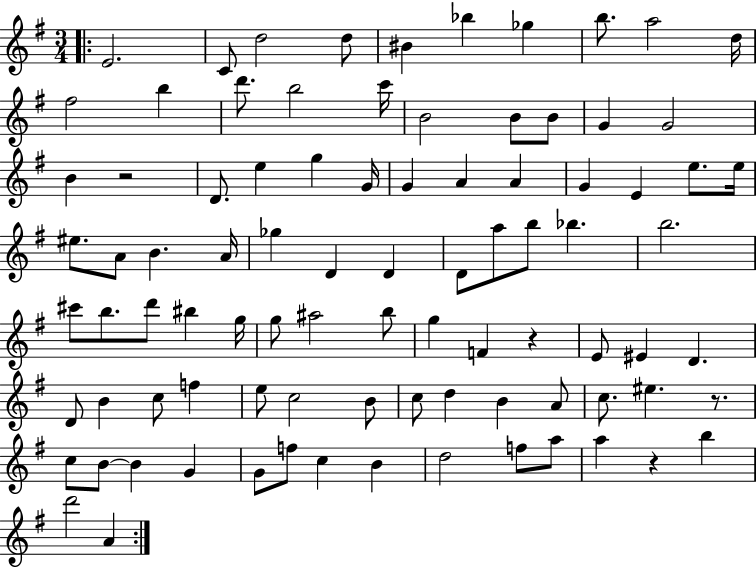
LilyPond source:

{
  \clef treble
  \numericTimeSignature
  \time 3/4
  \key g \major
  \repeat volta 2 { \bar ".|:" e'2. | c'8 d''2 d''8 | bis'4 bes''4 ges''4 | b''8. a''2 d''16 | \break fis''2 b''4 | d'''8. b''2 c'''16 | b'2 b'8 b'8 | g'4 g'2 | \break b'4 r2 | d'8. e''4 g''4 g'16 | g'4 a'4 a'4 | g'4 e'4 e''8. e''16 | \break eis''8. a'8 b'4. a'16 | ges''4 d'4 d'4 | d'8 a''8 b''8 bes''4. | b''2. | \break cis'''8 b''8. d'''8 bis''4 g''16 | g''8 ais''2 b''8 | g''4 f'4 r4 | e'8 eis'4 d'4. | \break d'8 b'4 c''8 f''4 | e''8 c''2 b'8 | c''8 d''4 b'4 a'8 | c''8. eis''4. r8. | \break c''8 b'8~ b'4 g'4 | g'8 f''8 c''4 b'4 | d''2 f''8 a''8 | a''4 r4 b''4 | \break d'''2 a'4 | }
}